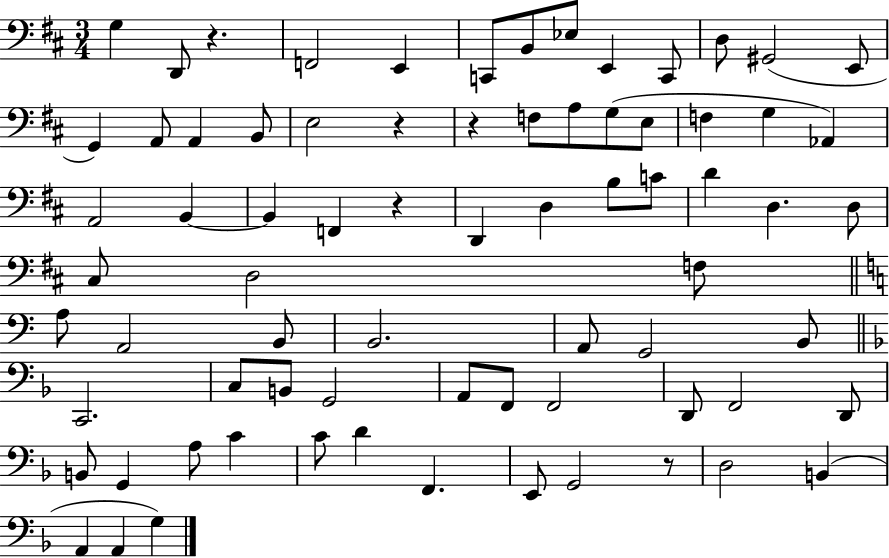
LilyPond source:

{
  \clef bass
  \numericTimeSignature
  \time 3/4
  \key d \major
  g4 d,8 r4. | f,2 e,4 | c,8 b,8 ees8 e,4 c,8 | d8 gis,2( e,8 | \break g,4) a,8 a,4 b,8 | e2 r4 | r4 f8 a8 g8( e8 | f4 g4 aes,4) | \break a,2 b,4~ | b,4 f,4 r4 | d,4 d4 b8 c'8 | d'4 d4. d8 | \break cis8 d2 f8 | \bar "||" \break \key a \minor a8 a,2 b,8 | b,2. | a,8 g,2 b,8 | \bar "||" \break \key f \major c,2. | c8 b,8 g,2 | a,8 f,8 f,2 | d,8 f,2 d,8 | \break b,8 g,4 a8 c'4 | c'8 d'4 f,4. | e,8 g,2 r8 | d2 b,4( | \break a,4 a,4 g4) | \bar "|."
}